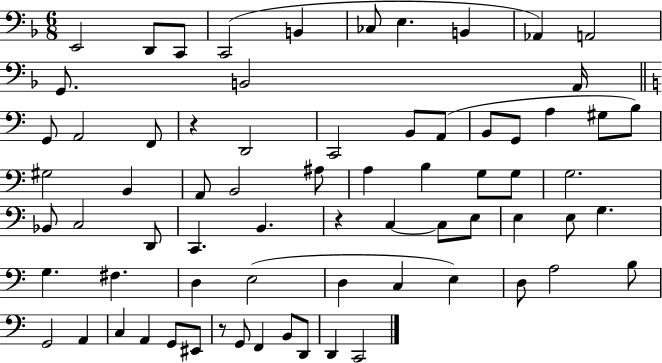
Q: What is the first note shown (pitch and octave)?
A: E2